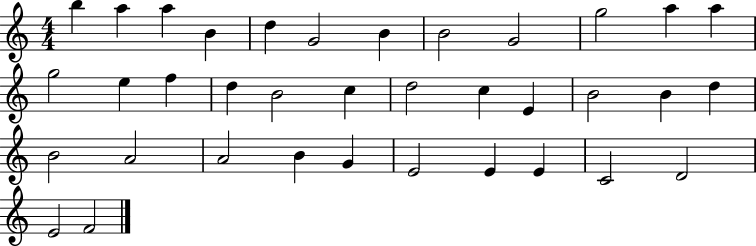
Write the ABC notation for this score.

X:1
T:
M:4/4
L:1/8
K:C
b2 a2 a2 B2 | d2 G4 B2 | B4 G4 | g4 a2 a2 |
g4 e2 f2 | d2 B4 c2 | d4 c2 E2 | B4 B2 d2 |
B4 A4 | A4 B2 G2 | E4 E2 E2 | C4 D4 |
E4 F4 |]